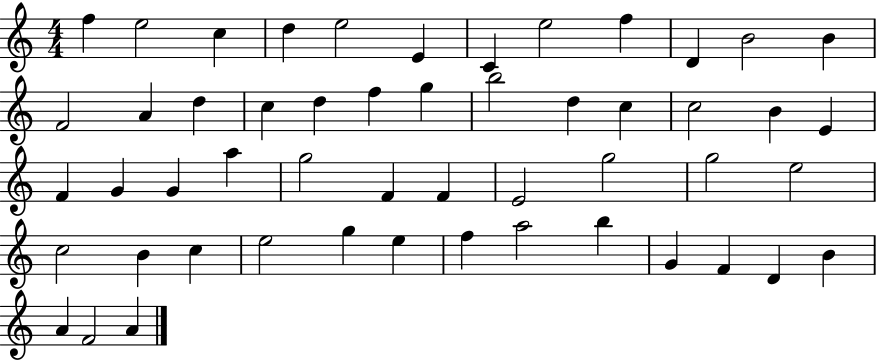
F5/q E5/h C5/q D5/q E5/h E4/q C4/q E5/h F5/q D4/q B4/h B4/q F4/h A4/q D5/q C5/q D5/q F5/q G5/q B5/h D5/q C5/q C5/h B4/q E4/q F4/q G4/q G4/q A5/q G5/h F4/q F4/q E4/h G5/h G5/h E5/h C5/h B4/q C5/q E5/h G5/q E5/q F5/q A5/h B5/q G4/q F4/q D4/q B4/q A4/q F4/h A4/q